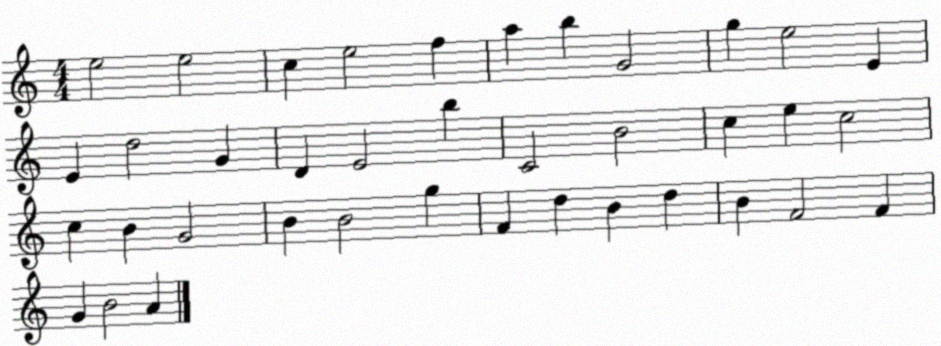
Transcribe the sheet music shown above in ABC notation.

X:1
T:
M:4/4
L:1/8
K:C
e4 e4 | c2 e4 f2 | a2 b2 G4 | g2 e4 E2 |
E2 d4 G2 | D2 E4 b2 | C4 B4 | c2 e2 c4 |
c2 B2 G4 | B2 B4 g2 | F2 d2 B2 d2 | B2 F4 F2 |
G2 B4 A2 |]